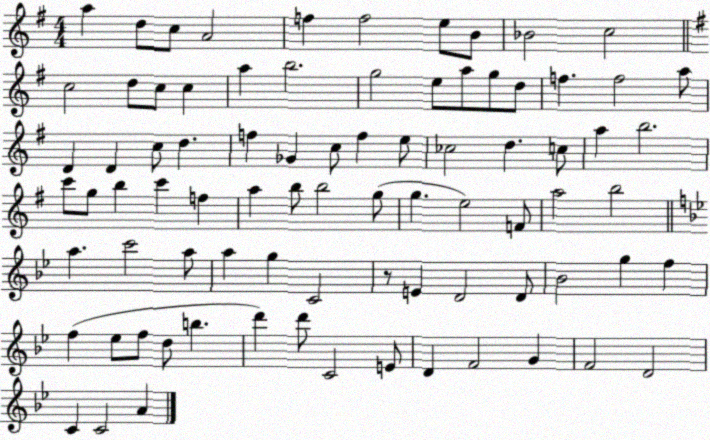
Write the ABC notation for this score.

X:1
T:
M:4/4
L:1/8
K:G
a2 d c A4 | =f2 =f4 e B | _B4 c4 ||
K:G
c4 d c c2 | a2 b6 | g4 e a g d | =f3 =f4 a |
D2 D2 c d3 | =f2 _G2 c =f2 e | _c4 d3 =c | a2 b6 |
c' g b2 c'2 =f2 | a2 b b4 (g | g3 e4) =F | a4 b4 ||
K:Bb
a3 c'4 a | a2 g2 C4 | z =E2 D4 D | B4 g2 f2 |
(f2 e f d =b3 | d'2) d' C4 =E | D2 F4 G2 | F4 D4 |
C2 C4 A2 |]